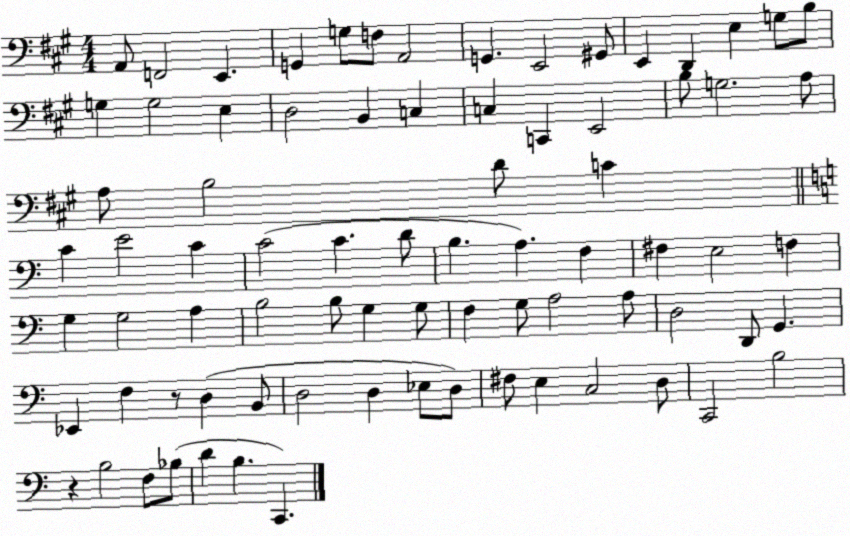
X:1
T:
M:4/4
L:1/8
K:A clef=bass
A,, =F,,4 E,,3 | =G,,2 =G, =F, A,,4 | =G,,3 E,,4 ^G,, | E,,2 D,,2 E,2 =G, B, |
=G,2 =G,4 E,2 | D,4 B,,2 =C,2 | =C,2 =C,,2 E,,4 | B, =G,6 A, |
A, B,4 D =C2 ||
K:C clef=bass
C2 E4 C2 | (C4 C3 D | B,3 A,3) F,2 | ^F,2 E,4 =F,2 |
G,2 G,4 A,2 | B,4 B, G,2 G, | F,2 G, A,4 A, | D,4 D,, G,,3 |
_E,,2 F,2 z (D,2 B,, | D,4 D,2 _E, D,) | ^F, E,2 C,4 D, | C,,4 B,4 |
z2 B,4 F, (_B, | D2 B,3 C,,3) |]